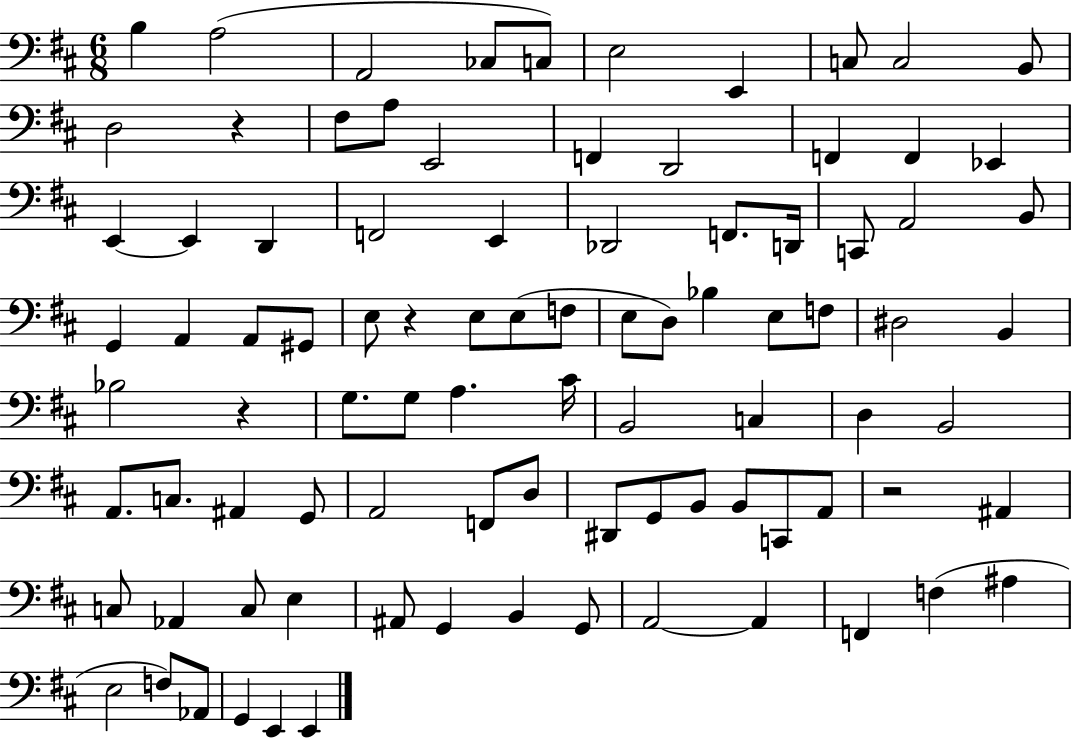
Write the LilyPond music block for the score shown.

{
  \clef bass
  \numericTimeSignature
  \time 6/8
  \key d \major
  b4 a2( | a,2 ces8 c8) | e2 e,4 | c8 c2 b,8 | \break d2 r4 | fis8 a8 e,2 | f,4 d,2 | f,4 f,4 ees,4 | \break e,4~ e,4 d,4 | f,2 e,4 | des,2 f,8. d,16 | c,8 a,2 b,8 | \break g,4 a,4 a,8 gis,8 | e8 r4 e8 e8( f8 | e8 d8) bes4 e8 f8 | dis2 b,4 | \break bes2 r4 | g8. g8 a4. cis'16 | b,2 c4 | d4 b,2 | \break a,8. c8. ais,4 g,8 | a,2 f,8 d8 | dis,8 g,8 b,8 b,8 c,8 a,8 | r2 ais,4 | \break c8 aes,4 c8 e4 | ais,8 g,4 b,4 g,8 | a,2~ a,4 | f,4 f4( ais4 | \break e2 f8) aes,8 | g,4 e,4 e,4 | \bar "|."
}